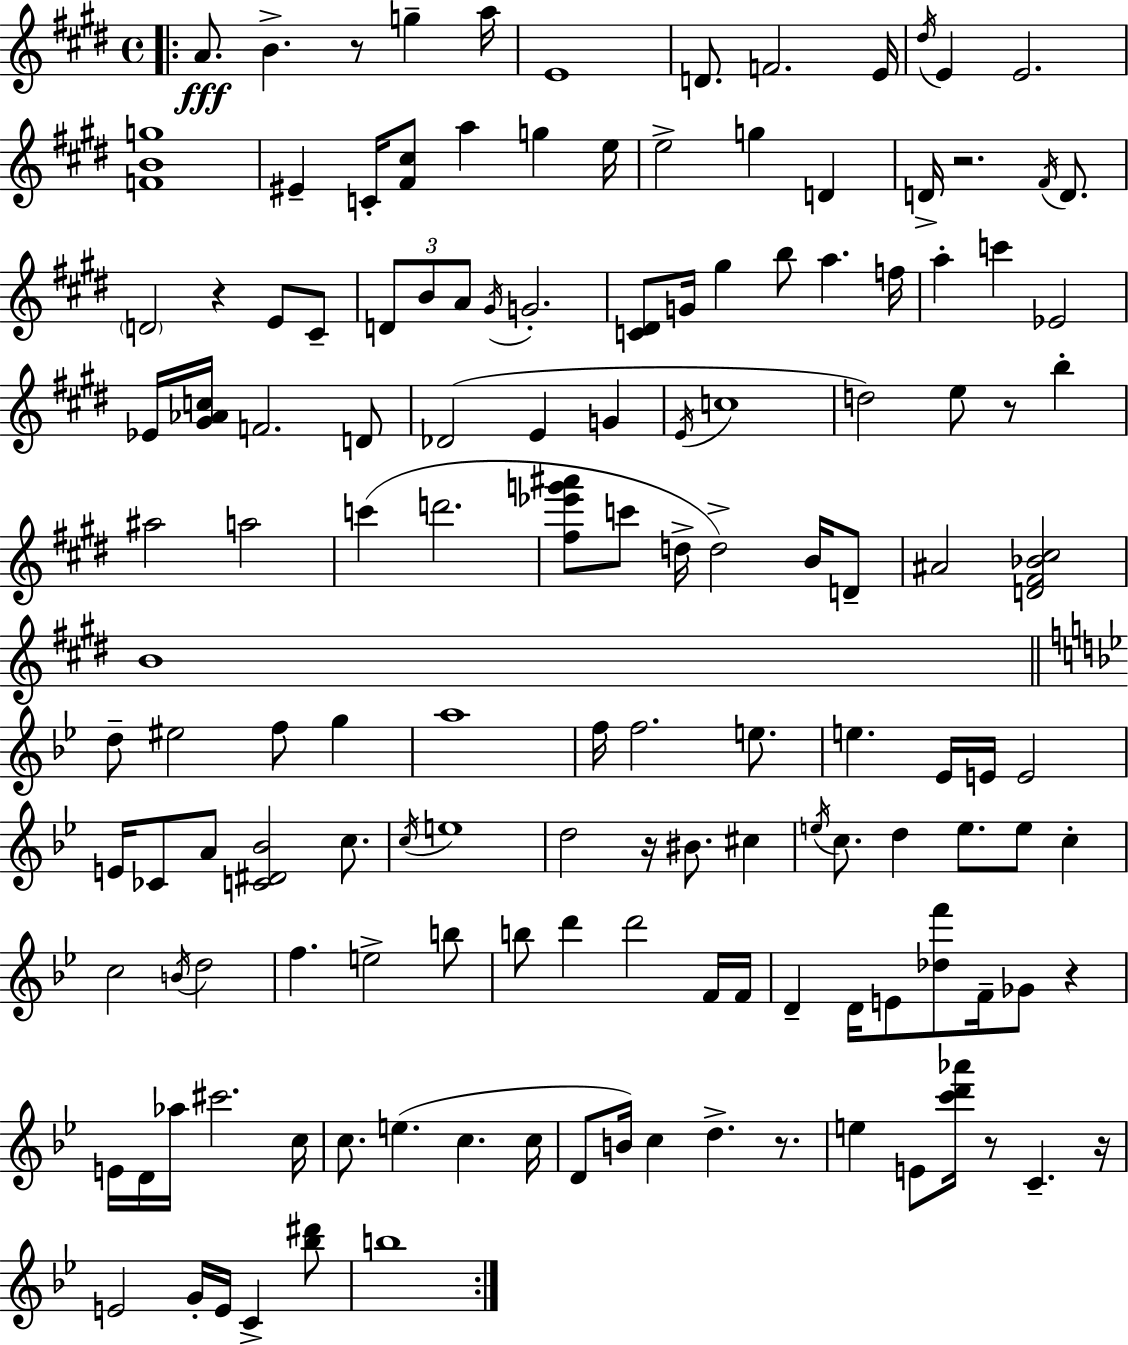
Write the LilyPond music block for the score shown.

{
  \clef treble
  \time 4/4
  \defaultTimeSignature
  \key e \major
  \repeat volta 2 { \bar ".|:" a'8.\fff b'4.-> r8 g''4-- a''16 | e'1 | d'8. f'2. e'16 | \acciaccatura { dis''16 } e'4 e'2. | \break <f' b' g''>1 | eis'4-- c'16-. <fis' cis''>8 a''4 g''4 e''16 | e''2-> g''4 d'4 | d'16-> r2. \acciaccatura { fis'16 } d'8. | \break \parenthesize d'2 r4 e'8 cis'8-- | \tuplet 3/2 { d'8 b'8 a'8 } \acciaccatura { gis'16 } g'2.-. | <c' dis'>8 g'16 gis''4 b''8 a''4. f''16 | a''4-. c'''4 ees'2 | \break ees'16 <gis' aes' c''>16 f'2. d'8 | des'2( e'4 g'4 | \acciaccatura { e'16 } c''1 | d''2) e''8 r8 b''4-. | \break ais''2 a''2 | c'''4( d'''2. | <fis'' ees''' g''' ais'''>8 c'''8 d''16-> d''2->) b'16 d'8-- | ais'2 <d' fis' bes' cis''>2 | \break b'1 | \bar "||" \break \key g \minor d''8-- eis''2 f''8 g''4 | a''1 | f''16 f''2. e''8. | e''4. ees'16 e'16 e'2 | \break e'16 ces'8 a'8 <c' dis' bes'>2 c''8. | \acciaccatura { c''16 } e''1 | d''2 r16 bis'8. cis''4 | \acciaccatura { e''16 } c''8. d''4 e''8. e''8 c''4-. | \break c''2 \acciaccatura { b'16 } d''2 | f''4. e''2-> b''8 | b''8 d'''4 d'''2 f'16 f'16 | d'4-- d'16 e'8 <des'' f'''>8 f'16-- ges'8 r4 | \break e'16 d'16 aes''16 cis'''2. c''16 | c''8. e''4.( c''4. c''16 | d'8 b'16) c''4 d''4.-> r8. | e''4 e'8 <c''' d''' aes'''>16 r8 c'4.-- r16 | \break e'2 g'16-. e'16 c'4-> <bes'' dis'''>8 | b''1 | }
}